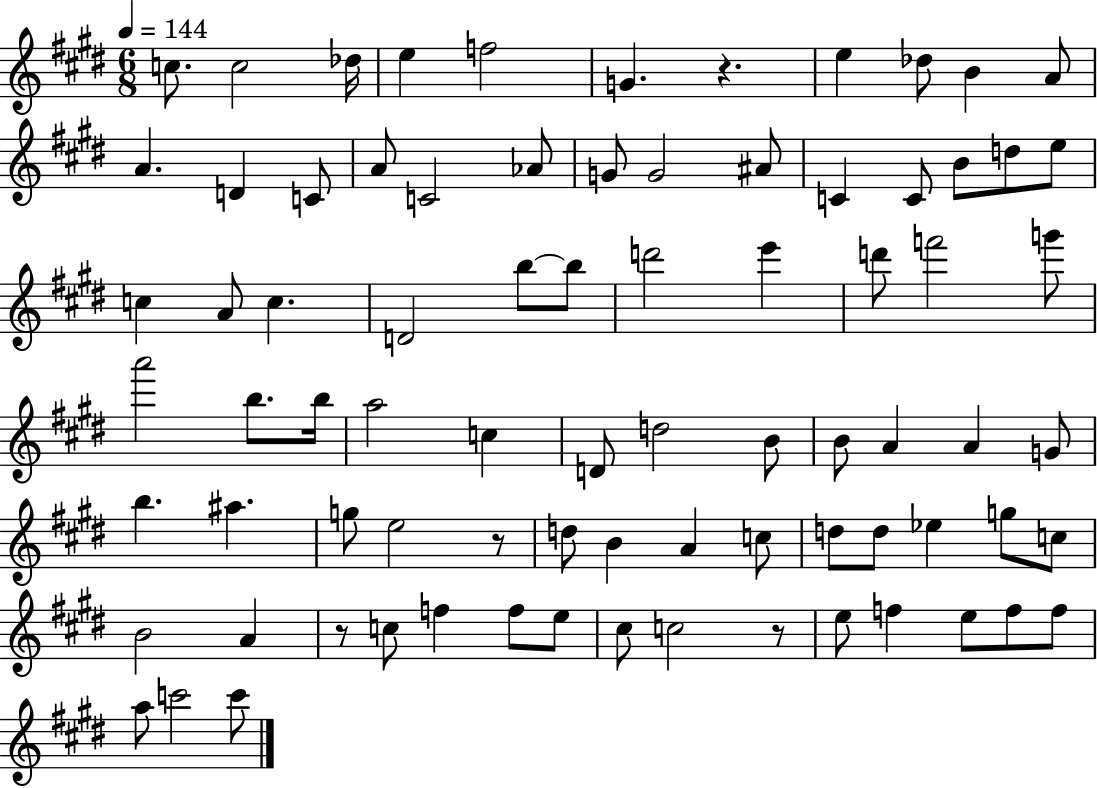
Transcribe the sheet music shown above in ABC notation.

X:1
T:
M:6/8
L:1/8
Q:1/4=144
K:E
=c3/2 =c4 _d/2 | e2 =f4 | =G3 z3 | e2 _d B2 A |
A3 =D2 =C | A =C4 _A | =G =G4 ^A | =C2 =C B =d e |
=c2 A =c3 | =D4 b- b | =d'4 e'2 | =d' =f'4 =g' |
a'4 b3/2 b/2 | a4 =c2 | =D =d4 B | B A2 A2 =G |
b3 ^a3 | =g e4 z | =d B2 A2 =c | =d =d _e2 =g =c |
B4 A2 | z =c =f2 =f e | c =c4 z | e =f2 e =f =f |
a =c'4 =c' |]